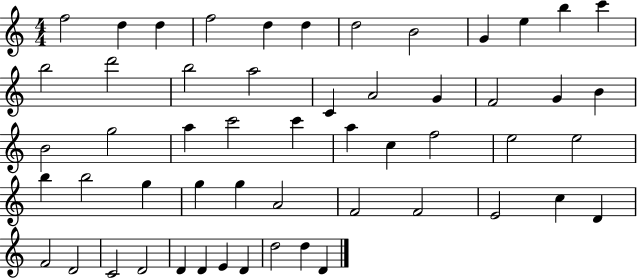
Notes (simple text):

F5/h D5/q D5/q F5/h D5/q D5/q D5/h B4/h G4/q E5/q B5/q C6/q B5/h D6/h B5/h A5/h C4/q A4/h G4/q F4/h G4/q B4/q B4/h G5/h A5/q C6/h C6/q A5/q C5/q F5/h E5/h E5/h B5/q B5/h G5/q G5/q G5/q A4/h F4/h F4/h E4/h C5/q D4/q F4/h D4/h C4/h D4/h D4/q D4/q E4/q D4/q D5/h D5/q D4/q